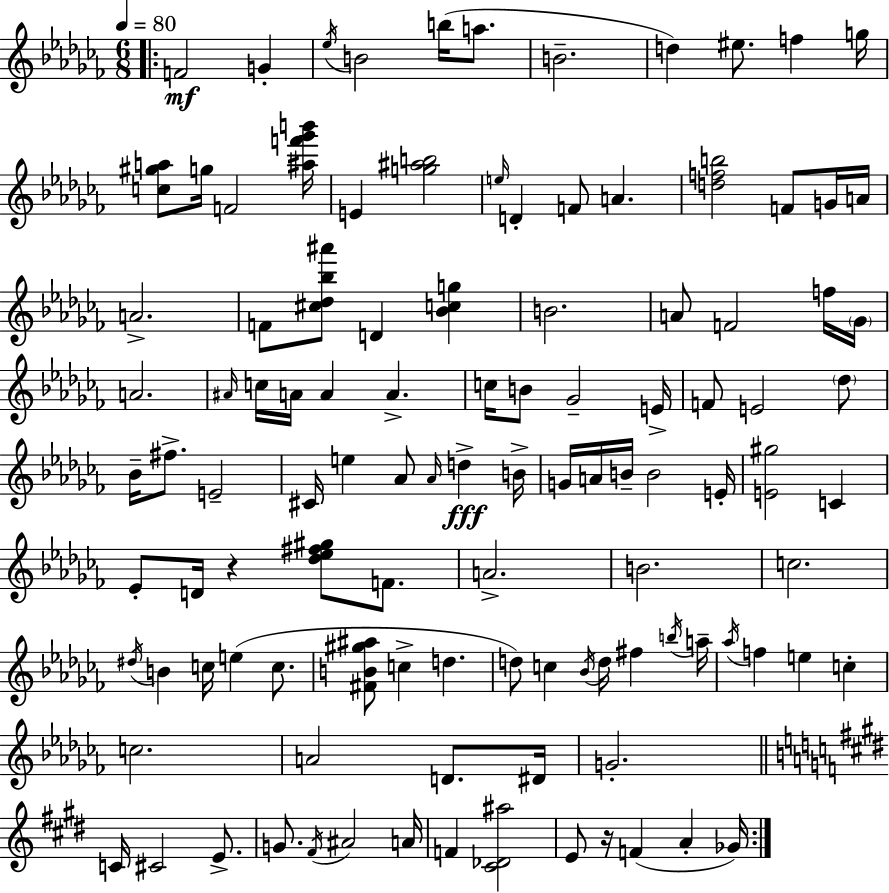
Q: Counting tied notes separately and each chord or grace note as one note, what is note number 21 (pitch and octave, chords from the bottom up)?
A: A4